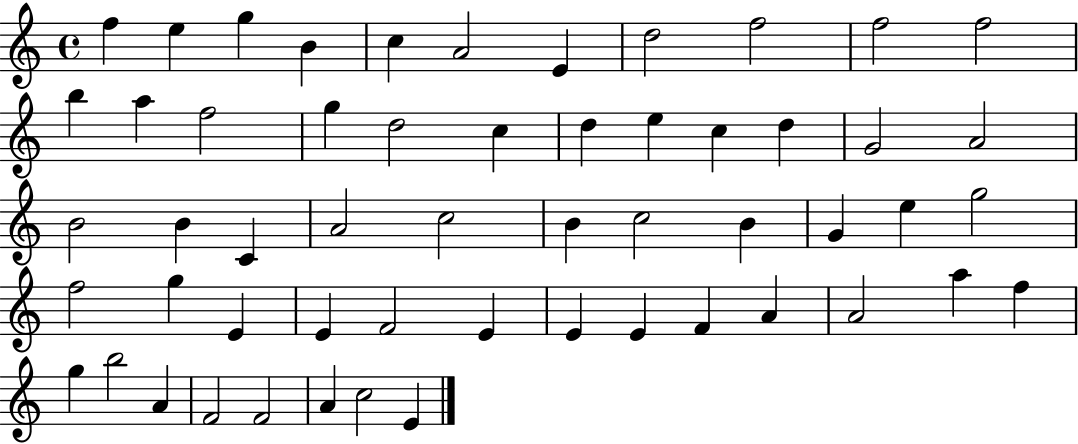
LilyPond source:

{
  \clef treble
  \time 4/4
  \defaultTimeSignature
  \key c \major
  f''4 e''4 g''4 b'4 | c''4 a'2 e'4 | d''2 f''2 | f''2 f''2 | \break b''4 a''4 f''2 | g''4 d''2 c''4 | d''4 e''4 c''4 d''4 | g'2 a'2 | \break b'2 b'4 c'4 | a'2 c''2 | b'4 c''2 b'4 | g'4 e''4 g''2 | \break f''2 g''4 e'4 | e'4 f'2 e'4 | e'4 e'4 f'4 a'4 | a'2 a''4 f''4 | \break g''4 b''2 a'4 | f'2 f'2 | a'4 c''2 e'4 | \bar "|."
}